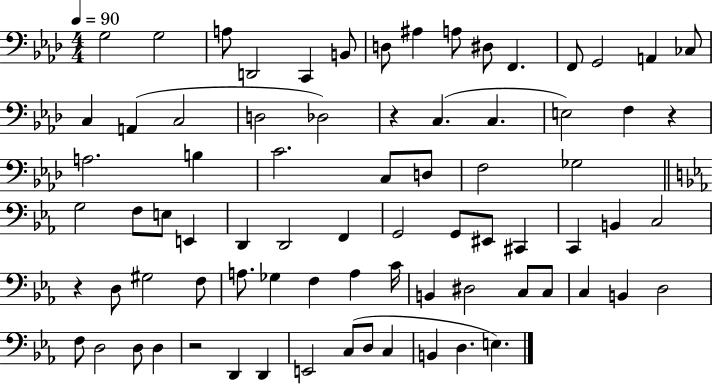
G3/h G3/h A3/e D2/h C2/q B2/e D3/e A#3/q A3/e D#3/e F2/q. F2/e G2/h A2/q Cb3/e C3/q A2/q C3/h D3/h Db3/h R/q C3/q. C3/q. E3/h F3/q R/q A3/h. B3/q C4/h. C3/e D3/e F3/h Gb3/h G3/h F3/e E3/e E2/q D2/q D2/h F2/q G2/h G2/e E#2/e C#2/q C2/q B2/q C3/h R/q D3/e G#3/h F3/e A3/e. Gb3/q F3/q A3/q C4/s B2/q D#3/h C3/e C3/e C3/q B2/q D3/h F3/e D3/h D3/e D3/q R/h D2/q D2/q E2/h C3/e D3/e C3/q B2/q D3/q. E3/q.